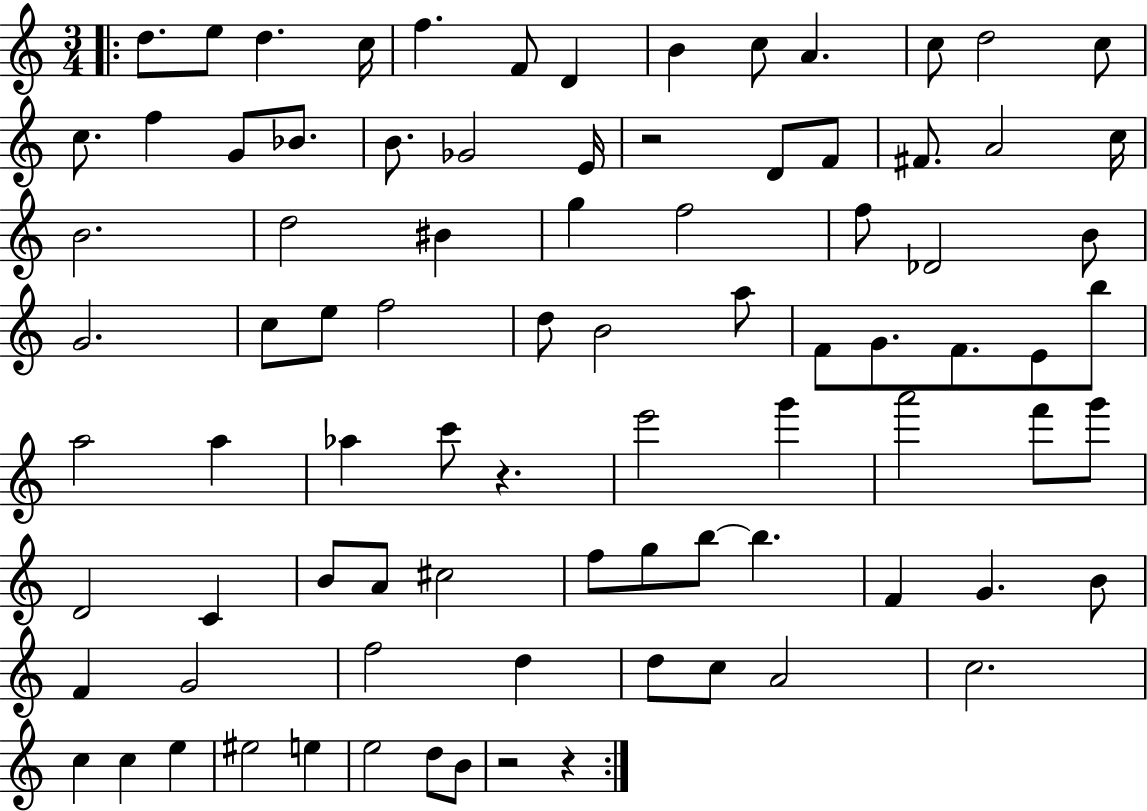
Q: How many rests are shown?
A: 4